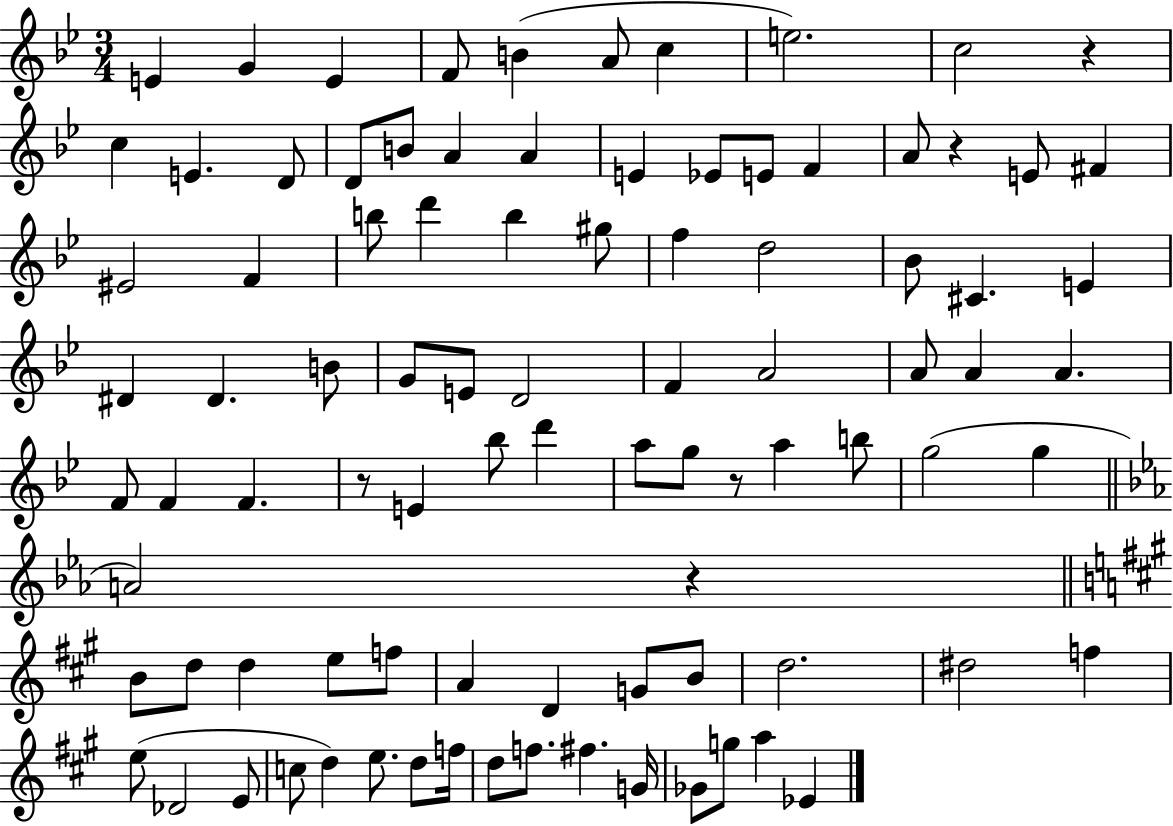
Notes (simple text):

E4/q G4/q E4/q F4/e B4/q A4/e C5/q E5/h. C5/h R/q C5/q E4/q. D4/e D4/e B4/e A4/q A4/q E4/q Eb4/e E4/e F4/q A4/e R/q E4/e F#4/q E#4/h F4/q B5/e D6/q B5/q G#5/e F5/q D5/h Bb4/e C#4/q. E4/q D#4/q D#4/q. B4/e G4/e E4/e D4/h F4/q A4/h A4/e A4/q A4/q. F4/e F4/q F4/q. R/e E4/q Bb5/e D6/q A5/e G5/e R/e A5/q B5/e G5/h G5/q A4/h R/q B4/e D5/e D5/q E5/e F5/e A4/q D4/q G4/e B4/e D5/h. D#5/h F5/q E5/e Db4/h E4/e C5/e D5/q E5/e. D5/e F5/s D5/e F5/e. F#5/q. G4/s Gb4/e G5/e A5/q Eb4/q